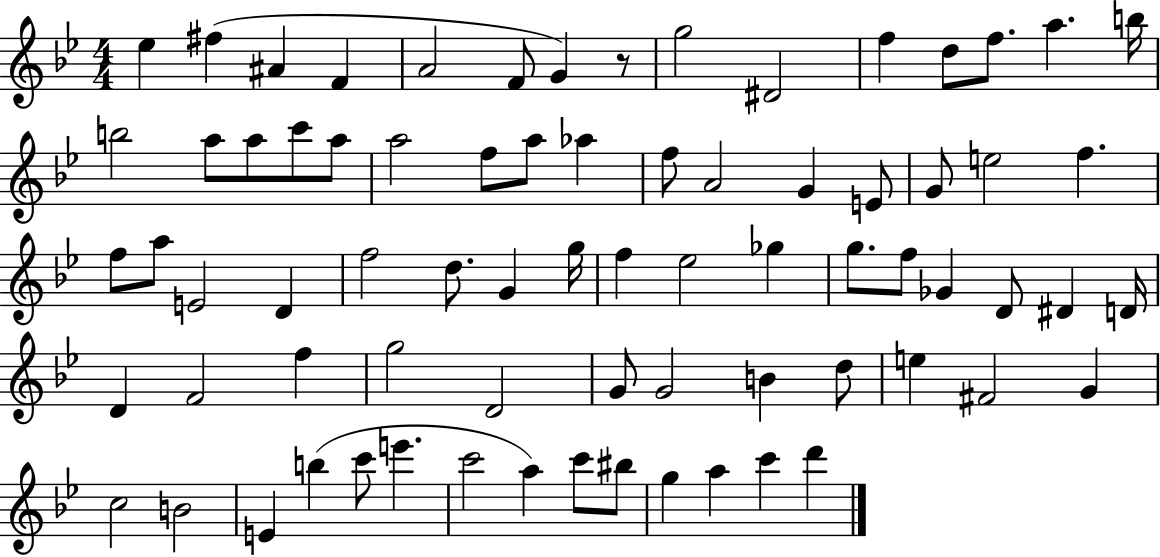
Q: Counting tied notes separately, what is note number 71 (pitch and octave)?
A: A5